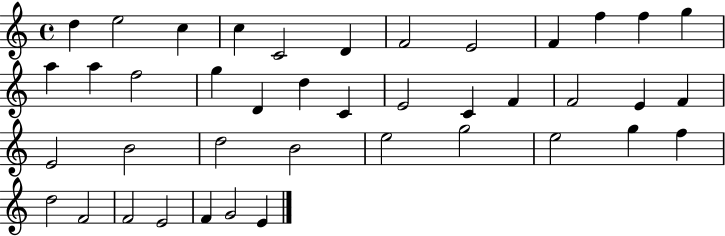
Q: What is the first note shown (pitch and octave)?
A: D5